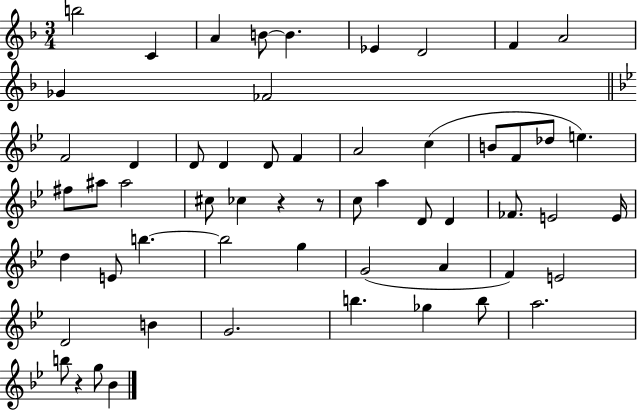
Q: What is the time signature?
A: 3/4